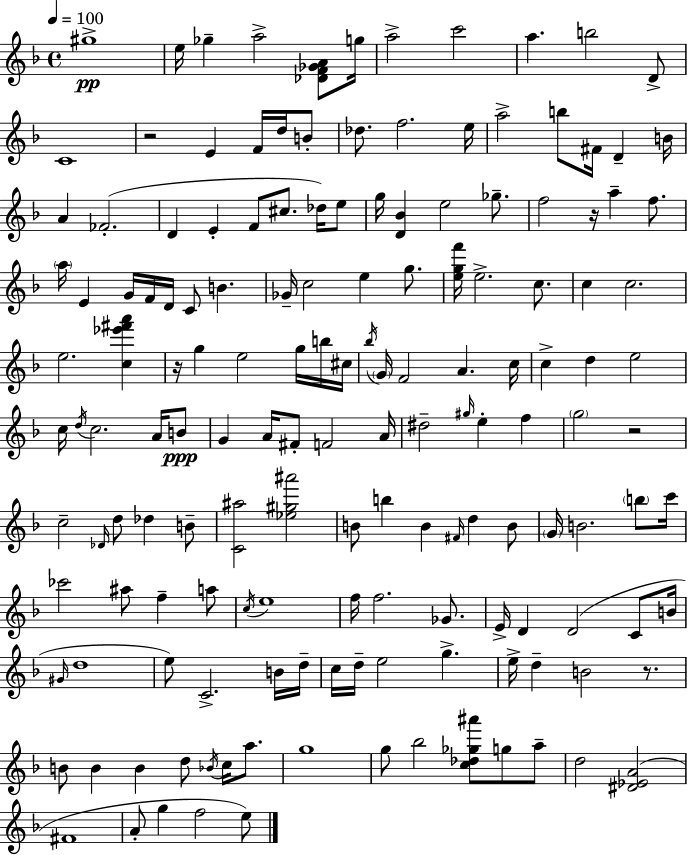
{
  \clef treble
  \time 4/4
  \defaultTimeSignature
  \key d \minor
  \tempo 4 = 100
  gis''1->\pp | e''16 ges''4-- a''2-> <des' f' ges' a'>8 g''16 | a''2-> c'''2 | a''4. b''2 d'8-> | \break c'1 | r2 e'4 f'16 d''16 b'8-. | des''8. f''2. e''16 | a''2-> b''8 fis'16 d'4-- b'16 | \break a'4 fes'2.-.( | d'4 e'4-. f'8 cis''8. des''16) e''8 | g''16 <d' bes'>4 e''2 ges''8.-- | f''2 r16 a''4-- f''8. | \break \parenthesize a''16 e'4 g'16 f'16 d'16 c'8 b'4. | ges'16-- c''2 e''4 g''8. | <e'' g'' f'''>16 e''2.-> c''8. | c''4 c''2. | \break e''2. <c'' ees''' fis''' a'''>4 | r16 g''4 e''2 g''16 b''16 cis''16 | \acciaccatura { bes''16 } \parenthesize g'16 f'2 a'4. c''16 | c''4-> d''4 e''2 | \break c''16 \acciaccatura { d''16 } c''2. a'16 b'8\ppp | g'4 a'16 fis'8-. f'2 a'16 | dis''2-- \grace { gis''16 } e''4-. f''4 | \parenthesize g''2 r2 | \break c''2-- \grace { des'16 } d''8 des''4 b'8-- | <c' ais''>2 <ees'' gis'' ais'''>2 | b'8 b''4 b'4 \grace { fis'16 } d''4 b'8 | \parenthesize g'16 b'2. \parenthesize b''8 c'''16 | \break ces'''2 ais''8 f''4-- a''8 | \acciaccatura { c''16 } e''1 | f''16 f''2. ges'8. | e'16-> d'4 d'2( c'8 b'16 | \break \grace { gis'16 } d''1 | e''8) c'2.-> b'16 d''16-- | c''16 d''16-- e''2 g''4.-> | e''16-> d''4-- b'2 r8. | \break b'8 b'4 b'4 d''8 \acciaccatura { bes'16 } c''16 a''8. | g''1 | g''8 bes''2 <c'' des'' ges'' ais'''>8 g''8 a''8-- | d''2 <dis' ees' a'>2( | \break fis'1 | a'8-. g''4 f''2 e''8) | \bar "|."
}